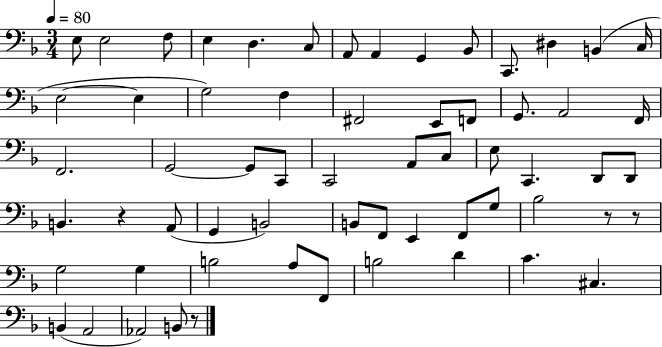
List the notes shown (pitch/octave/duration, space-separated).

E3/e E3/h F3/e E3/q D3/q. C3/e A2/e A2/q G2/q Bb2/e C2/e. D#3/q B2/q C3/s E3/h E3/q G3/h F3/q F#2/h E2/e F2/e G2/e. A2/h F2/s F2/h. G2/h G2/e C2/e C2/h A2/e C3/e E3/e C2/q. D2/e D2/e B2/q. R/q A2/e G2/q B2/h B2/e F2/e E2/q F2/e G3/e Bb3/h R/e R/e G3/h G3/q B3/h A3/e F2/e B3/h D4/q C4/q. C#3/q. B2/q A2/h Ab2/h B2/e R/e